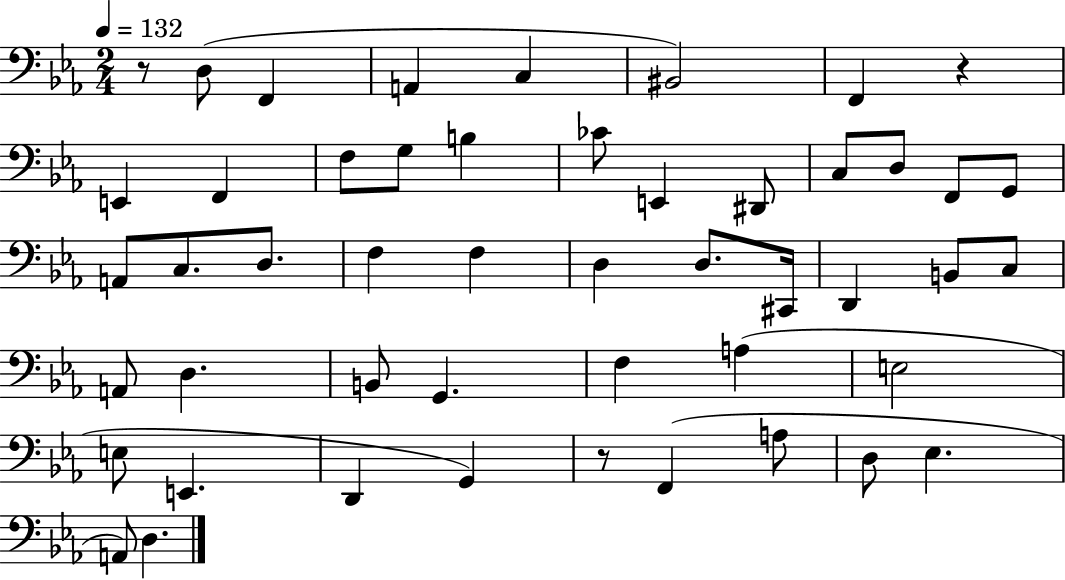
R/e D3/e F2/q A2/q C3/q B#2/h F2/q R/q E2/q F2/q F3/e G3/e B3/q Cb4/e E2/q D#2/e C3/e D3/e F2/e G2/e A2/e C3/e. D3/e. F3/q F3/q D3/q D3/e. C#2/s D2/q B2/e C3/e A2/e D3/q. B2/e G2/q. F3/q A3/q E3/h E3/e E2/q. D2/q G2/q R/e F2/q A3/e D3/e Eb3/q. A2/e D3/q.